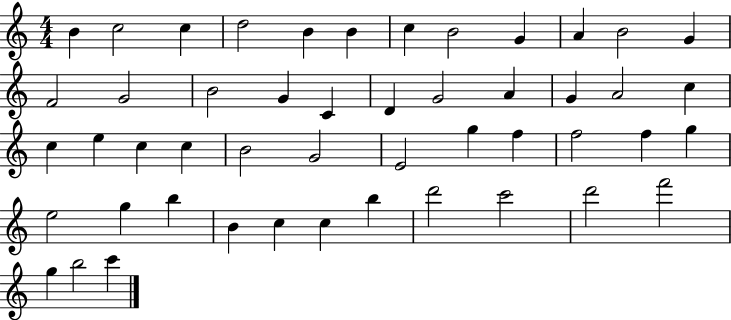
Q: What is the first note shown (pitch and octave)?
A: B4